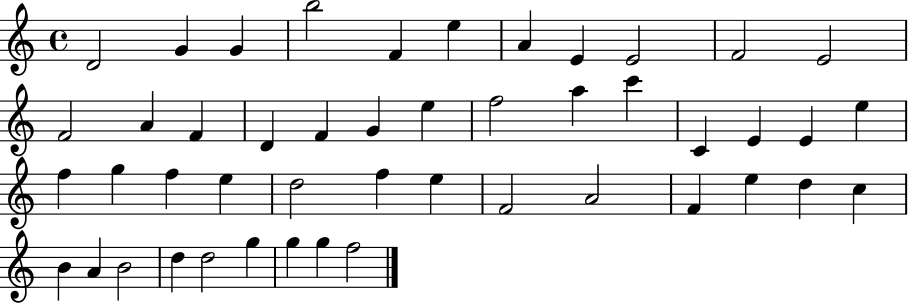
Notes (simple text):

D4/h G4/q G4/q B5/h F4/q E5/q A4/q E4/q E4/h F4/h E4/h F4/h A4/q F4/q D4/q F4/q G4/q E5/q F5/h A5/q C6/q C4/q E4/q E4/q E5/q F5/q G5/q F5/q E5/q D5/h F5/q E5/q F4/h A4/h F4/q E5/q D5/q C5/q B4/q A4/q B4/h D5/q D5/h G5/q G5/q G5/q F5/h